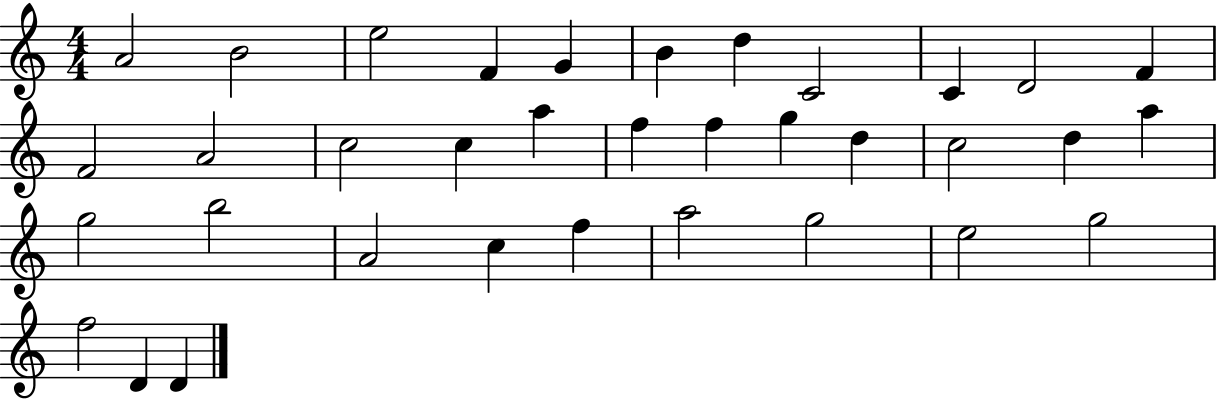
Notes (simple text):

A4/h B4/h E5/h F4/q G4/q B4/q D5/q C4/h C4/q D4/h F4/q F4/h A4/h C5/h C5/q A5/q F5/q F5/q G5/q D5/q C5/h D5/q A5/q G5/h B5/h A4/h C5/q F5/q A5/h G5/h E5/h G5/h F5/h D4/q D4/q